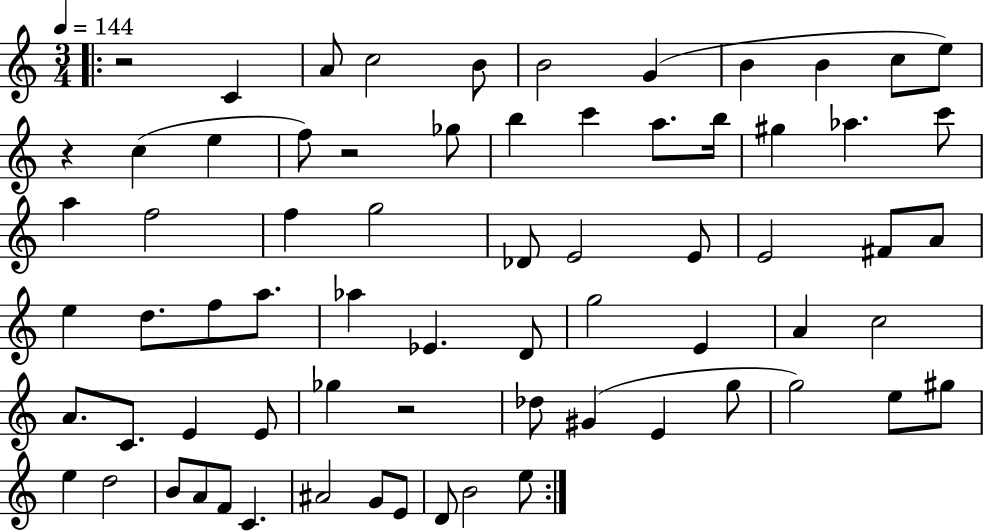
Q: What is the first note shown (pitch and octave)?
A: C4